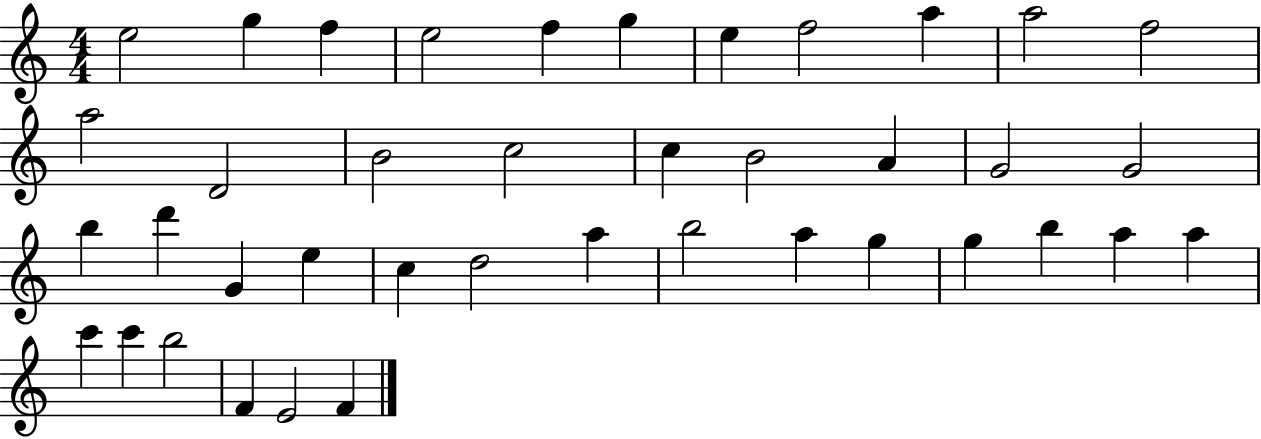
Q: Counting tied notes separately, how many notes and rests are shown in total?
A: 40